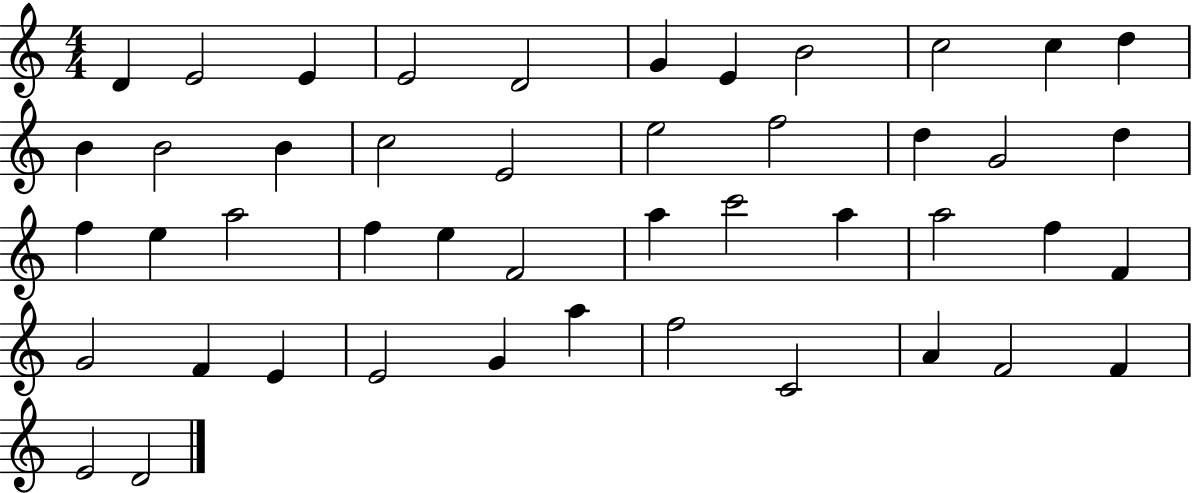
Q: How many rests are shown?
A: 0